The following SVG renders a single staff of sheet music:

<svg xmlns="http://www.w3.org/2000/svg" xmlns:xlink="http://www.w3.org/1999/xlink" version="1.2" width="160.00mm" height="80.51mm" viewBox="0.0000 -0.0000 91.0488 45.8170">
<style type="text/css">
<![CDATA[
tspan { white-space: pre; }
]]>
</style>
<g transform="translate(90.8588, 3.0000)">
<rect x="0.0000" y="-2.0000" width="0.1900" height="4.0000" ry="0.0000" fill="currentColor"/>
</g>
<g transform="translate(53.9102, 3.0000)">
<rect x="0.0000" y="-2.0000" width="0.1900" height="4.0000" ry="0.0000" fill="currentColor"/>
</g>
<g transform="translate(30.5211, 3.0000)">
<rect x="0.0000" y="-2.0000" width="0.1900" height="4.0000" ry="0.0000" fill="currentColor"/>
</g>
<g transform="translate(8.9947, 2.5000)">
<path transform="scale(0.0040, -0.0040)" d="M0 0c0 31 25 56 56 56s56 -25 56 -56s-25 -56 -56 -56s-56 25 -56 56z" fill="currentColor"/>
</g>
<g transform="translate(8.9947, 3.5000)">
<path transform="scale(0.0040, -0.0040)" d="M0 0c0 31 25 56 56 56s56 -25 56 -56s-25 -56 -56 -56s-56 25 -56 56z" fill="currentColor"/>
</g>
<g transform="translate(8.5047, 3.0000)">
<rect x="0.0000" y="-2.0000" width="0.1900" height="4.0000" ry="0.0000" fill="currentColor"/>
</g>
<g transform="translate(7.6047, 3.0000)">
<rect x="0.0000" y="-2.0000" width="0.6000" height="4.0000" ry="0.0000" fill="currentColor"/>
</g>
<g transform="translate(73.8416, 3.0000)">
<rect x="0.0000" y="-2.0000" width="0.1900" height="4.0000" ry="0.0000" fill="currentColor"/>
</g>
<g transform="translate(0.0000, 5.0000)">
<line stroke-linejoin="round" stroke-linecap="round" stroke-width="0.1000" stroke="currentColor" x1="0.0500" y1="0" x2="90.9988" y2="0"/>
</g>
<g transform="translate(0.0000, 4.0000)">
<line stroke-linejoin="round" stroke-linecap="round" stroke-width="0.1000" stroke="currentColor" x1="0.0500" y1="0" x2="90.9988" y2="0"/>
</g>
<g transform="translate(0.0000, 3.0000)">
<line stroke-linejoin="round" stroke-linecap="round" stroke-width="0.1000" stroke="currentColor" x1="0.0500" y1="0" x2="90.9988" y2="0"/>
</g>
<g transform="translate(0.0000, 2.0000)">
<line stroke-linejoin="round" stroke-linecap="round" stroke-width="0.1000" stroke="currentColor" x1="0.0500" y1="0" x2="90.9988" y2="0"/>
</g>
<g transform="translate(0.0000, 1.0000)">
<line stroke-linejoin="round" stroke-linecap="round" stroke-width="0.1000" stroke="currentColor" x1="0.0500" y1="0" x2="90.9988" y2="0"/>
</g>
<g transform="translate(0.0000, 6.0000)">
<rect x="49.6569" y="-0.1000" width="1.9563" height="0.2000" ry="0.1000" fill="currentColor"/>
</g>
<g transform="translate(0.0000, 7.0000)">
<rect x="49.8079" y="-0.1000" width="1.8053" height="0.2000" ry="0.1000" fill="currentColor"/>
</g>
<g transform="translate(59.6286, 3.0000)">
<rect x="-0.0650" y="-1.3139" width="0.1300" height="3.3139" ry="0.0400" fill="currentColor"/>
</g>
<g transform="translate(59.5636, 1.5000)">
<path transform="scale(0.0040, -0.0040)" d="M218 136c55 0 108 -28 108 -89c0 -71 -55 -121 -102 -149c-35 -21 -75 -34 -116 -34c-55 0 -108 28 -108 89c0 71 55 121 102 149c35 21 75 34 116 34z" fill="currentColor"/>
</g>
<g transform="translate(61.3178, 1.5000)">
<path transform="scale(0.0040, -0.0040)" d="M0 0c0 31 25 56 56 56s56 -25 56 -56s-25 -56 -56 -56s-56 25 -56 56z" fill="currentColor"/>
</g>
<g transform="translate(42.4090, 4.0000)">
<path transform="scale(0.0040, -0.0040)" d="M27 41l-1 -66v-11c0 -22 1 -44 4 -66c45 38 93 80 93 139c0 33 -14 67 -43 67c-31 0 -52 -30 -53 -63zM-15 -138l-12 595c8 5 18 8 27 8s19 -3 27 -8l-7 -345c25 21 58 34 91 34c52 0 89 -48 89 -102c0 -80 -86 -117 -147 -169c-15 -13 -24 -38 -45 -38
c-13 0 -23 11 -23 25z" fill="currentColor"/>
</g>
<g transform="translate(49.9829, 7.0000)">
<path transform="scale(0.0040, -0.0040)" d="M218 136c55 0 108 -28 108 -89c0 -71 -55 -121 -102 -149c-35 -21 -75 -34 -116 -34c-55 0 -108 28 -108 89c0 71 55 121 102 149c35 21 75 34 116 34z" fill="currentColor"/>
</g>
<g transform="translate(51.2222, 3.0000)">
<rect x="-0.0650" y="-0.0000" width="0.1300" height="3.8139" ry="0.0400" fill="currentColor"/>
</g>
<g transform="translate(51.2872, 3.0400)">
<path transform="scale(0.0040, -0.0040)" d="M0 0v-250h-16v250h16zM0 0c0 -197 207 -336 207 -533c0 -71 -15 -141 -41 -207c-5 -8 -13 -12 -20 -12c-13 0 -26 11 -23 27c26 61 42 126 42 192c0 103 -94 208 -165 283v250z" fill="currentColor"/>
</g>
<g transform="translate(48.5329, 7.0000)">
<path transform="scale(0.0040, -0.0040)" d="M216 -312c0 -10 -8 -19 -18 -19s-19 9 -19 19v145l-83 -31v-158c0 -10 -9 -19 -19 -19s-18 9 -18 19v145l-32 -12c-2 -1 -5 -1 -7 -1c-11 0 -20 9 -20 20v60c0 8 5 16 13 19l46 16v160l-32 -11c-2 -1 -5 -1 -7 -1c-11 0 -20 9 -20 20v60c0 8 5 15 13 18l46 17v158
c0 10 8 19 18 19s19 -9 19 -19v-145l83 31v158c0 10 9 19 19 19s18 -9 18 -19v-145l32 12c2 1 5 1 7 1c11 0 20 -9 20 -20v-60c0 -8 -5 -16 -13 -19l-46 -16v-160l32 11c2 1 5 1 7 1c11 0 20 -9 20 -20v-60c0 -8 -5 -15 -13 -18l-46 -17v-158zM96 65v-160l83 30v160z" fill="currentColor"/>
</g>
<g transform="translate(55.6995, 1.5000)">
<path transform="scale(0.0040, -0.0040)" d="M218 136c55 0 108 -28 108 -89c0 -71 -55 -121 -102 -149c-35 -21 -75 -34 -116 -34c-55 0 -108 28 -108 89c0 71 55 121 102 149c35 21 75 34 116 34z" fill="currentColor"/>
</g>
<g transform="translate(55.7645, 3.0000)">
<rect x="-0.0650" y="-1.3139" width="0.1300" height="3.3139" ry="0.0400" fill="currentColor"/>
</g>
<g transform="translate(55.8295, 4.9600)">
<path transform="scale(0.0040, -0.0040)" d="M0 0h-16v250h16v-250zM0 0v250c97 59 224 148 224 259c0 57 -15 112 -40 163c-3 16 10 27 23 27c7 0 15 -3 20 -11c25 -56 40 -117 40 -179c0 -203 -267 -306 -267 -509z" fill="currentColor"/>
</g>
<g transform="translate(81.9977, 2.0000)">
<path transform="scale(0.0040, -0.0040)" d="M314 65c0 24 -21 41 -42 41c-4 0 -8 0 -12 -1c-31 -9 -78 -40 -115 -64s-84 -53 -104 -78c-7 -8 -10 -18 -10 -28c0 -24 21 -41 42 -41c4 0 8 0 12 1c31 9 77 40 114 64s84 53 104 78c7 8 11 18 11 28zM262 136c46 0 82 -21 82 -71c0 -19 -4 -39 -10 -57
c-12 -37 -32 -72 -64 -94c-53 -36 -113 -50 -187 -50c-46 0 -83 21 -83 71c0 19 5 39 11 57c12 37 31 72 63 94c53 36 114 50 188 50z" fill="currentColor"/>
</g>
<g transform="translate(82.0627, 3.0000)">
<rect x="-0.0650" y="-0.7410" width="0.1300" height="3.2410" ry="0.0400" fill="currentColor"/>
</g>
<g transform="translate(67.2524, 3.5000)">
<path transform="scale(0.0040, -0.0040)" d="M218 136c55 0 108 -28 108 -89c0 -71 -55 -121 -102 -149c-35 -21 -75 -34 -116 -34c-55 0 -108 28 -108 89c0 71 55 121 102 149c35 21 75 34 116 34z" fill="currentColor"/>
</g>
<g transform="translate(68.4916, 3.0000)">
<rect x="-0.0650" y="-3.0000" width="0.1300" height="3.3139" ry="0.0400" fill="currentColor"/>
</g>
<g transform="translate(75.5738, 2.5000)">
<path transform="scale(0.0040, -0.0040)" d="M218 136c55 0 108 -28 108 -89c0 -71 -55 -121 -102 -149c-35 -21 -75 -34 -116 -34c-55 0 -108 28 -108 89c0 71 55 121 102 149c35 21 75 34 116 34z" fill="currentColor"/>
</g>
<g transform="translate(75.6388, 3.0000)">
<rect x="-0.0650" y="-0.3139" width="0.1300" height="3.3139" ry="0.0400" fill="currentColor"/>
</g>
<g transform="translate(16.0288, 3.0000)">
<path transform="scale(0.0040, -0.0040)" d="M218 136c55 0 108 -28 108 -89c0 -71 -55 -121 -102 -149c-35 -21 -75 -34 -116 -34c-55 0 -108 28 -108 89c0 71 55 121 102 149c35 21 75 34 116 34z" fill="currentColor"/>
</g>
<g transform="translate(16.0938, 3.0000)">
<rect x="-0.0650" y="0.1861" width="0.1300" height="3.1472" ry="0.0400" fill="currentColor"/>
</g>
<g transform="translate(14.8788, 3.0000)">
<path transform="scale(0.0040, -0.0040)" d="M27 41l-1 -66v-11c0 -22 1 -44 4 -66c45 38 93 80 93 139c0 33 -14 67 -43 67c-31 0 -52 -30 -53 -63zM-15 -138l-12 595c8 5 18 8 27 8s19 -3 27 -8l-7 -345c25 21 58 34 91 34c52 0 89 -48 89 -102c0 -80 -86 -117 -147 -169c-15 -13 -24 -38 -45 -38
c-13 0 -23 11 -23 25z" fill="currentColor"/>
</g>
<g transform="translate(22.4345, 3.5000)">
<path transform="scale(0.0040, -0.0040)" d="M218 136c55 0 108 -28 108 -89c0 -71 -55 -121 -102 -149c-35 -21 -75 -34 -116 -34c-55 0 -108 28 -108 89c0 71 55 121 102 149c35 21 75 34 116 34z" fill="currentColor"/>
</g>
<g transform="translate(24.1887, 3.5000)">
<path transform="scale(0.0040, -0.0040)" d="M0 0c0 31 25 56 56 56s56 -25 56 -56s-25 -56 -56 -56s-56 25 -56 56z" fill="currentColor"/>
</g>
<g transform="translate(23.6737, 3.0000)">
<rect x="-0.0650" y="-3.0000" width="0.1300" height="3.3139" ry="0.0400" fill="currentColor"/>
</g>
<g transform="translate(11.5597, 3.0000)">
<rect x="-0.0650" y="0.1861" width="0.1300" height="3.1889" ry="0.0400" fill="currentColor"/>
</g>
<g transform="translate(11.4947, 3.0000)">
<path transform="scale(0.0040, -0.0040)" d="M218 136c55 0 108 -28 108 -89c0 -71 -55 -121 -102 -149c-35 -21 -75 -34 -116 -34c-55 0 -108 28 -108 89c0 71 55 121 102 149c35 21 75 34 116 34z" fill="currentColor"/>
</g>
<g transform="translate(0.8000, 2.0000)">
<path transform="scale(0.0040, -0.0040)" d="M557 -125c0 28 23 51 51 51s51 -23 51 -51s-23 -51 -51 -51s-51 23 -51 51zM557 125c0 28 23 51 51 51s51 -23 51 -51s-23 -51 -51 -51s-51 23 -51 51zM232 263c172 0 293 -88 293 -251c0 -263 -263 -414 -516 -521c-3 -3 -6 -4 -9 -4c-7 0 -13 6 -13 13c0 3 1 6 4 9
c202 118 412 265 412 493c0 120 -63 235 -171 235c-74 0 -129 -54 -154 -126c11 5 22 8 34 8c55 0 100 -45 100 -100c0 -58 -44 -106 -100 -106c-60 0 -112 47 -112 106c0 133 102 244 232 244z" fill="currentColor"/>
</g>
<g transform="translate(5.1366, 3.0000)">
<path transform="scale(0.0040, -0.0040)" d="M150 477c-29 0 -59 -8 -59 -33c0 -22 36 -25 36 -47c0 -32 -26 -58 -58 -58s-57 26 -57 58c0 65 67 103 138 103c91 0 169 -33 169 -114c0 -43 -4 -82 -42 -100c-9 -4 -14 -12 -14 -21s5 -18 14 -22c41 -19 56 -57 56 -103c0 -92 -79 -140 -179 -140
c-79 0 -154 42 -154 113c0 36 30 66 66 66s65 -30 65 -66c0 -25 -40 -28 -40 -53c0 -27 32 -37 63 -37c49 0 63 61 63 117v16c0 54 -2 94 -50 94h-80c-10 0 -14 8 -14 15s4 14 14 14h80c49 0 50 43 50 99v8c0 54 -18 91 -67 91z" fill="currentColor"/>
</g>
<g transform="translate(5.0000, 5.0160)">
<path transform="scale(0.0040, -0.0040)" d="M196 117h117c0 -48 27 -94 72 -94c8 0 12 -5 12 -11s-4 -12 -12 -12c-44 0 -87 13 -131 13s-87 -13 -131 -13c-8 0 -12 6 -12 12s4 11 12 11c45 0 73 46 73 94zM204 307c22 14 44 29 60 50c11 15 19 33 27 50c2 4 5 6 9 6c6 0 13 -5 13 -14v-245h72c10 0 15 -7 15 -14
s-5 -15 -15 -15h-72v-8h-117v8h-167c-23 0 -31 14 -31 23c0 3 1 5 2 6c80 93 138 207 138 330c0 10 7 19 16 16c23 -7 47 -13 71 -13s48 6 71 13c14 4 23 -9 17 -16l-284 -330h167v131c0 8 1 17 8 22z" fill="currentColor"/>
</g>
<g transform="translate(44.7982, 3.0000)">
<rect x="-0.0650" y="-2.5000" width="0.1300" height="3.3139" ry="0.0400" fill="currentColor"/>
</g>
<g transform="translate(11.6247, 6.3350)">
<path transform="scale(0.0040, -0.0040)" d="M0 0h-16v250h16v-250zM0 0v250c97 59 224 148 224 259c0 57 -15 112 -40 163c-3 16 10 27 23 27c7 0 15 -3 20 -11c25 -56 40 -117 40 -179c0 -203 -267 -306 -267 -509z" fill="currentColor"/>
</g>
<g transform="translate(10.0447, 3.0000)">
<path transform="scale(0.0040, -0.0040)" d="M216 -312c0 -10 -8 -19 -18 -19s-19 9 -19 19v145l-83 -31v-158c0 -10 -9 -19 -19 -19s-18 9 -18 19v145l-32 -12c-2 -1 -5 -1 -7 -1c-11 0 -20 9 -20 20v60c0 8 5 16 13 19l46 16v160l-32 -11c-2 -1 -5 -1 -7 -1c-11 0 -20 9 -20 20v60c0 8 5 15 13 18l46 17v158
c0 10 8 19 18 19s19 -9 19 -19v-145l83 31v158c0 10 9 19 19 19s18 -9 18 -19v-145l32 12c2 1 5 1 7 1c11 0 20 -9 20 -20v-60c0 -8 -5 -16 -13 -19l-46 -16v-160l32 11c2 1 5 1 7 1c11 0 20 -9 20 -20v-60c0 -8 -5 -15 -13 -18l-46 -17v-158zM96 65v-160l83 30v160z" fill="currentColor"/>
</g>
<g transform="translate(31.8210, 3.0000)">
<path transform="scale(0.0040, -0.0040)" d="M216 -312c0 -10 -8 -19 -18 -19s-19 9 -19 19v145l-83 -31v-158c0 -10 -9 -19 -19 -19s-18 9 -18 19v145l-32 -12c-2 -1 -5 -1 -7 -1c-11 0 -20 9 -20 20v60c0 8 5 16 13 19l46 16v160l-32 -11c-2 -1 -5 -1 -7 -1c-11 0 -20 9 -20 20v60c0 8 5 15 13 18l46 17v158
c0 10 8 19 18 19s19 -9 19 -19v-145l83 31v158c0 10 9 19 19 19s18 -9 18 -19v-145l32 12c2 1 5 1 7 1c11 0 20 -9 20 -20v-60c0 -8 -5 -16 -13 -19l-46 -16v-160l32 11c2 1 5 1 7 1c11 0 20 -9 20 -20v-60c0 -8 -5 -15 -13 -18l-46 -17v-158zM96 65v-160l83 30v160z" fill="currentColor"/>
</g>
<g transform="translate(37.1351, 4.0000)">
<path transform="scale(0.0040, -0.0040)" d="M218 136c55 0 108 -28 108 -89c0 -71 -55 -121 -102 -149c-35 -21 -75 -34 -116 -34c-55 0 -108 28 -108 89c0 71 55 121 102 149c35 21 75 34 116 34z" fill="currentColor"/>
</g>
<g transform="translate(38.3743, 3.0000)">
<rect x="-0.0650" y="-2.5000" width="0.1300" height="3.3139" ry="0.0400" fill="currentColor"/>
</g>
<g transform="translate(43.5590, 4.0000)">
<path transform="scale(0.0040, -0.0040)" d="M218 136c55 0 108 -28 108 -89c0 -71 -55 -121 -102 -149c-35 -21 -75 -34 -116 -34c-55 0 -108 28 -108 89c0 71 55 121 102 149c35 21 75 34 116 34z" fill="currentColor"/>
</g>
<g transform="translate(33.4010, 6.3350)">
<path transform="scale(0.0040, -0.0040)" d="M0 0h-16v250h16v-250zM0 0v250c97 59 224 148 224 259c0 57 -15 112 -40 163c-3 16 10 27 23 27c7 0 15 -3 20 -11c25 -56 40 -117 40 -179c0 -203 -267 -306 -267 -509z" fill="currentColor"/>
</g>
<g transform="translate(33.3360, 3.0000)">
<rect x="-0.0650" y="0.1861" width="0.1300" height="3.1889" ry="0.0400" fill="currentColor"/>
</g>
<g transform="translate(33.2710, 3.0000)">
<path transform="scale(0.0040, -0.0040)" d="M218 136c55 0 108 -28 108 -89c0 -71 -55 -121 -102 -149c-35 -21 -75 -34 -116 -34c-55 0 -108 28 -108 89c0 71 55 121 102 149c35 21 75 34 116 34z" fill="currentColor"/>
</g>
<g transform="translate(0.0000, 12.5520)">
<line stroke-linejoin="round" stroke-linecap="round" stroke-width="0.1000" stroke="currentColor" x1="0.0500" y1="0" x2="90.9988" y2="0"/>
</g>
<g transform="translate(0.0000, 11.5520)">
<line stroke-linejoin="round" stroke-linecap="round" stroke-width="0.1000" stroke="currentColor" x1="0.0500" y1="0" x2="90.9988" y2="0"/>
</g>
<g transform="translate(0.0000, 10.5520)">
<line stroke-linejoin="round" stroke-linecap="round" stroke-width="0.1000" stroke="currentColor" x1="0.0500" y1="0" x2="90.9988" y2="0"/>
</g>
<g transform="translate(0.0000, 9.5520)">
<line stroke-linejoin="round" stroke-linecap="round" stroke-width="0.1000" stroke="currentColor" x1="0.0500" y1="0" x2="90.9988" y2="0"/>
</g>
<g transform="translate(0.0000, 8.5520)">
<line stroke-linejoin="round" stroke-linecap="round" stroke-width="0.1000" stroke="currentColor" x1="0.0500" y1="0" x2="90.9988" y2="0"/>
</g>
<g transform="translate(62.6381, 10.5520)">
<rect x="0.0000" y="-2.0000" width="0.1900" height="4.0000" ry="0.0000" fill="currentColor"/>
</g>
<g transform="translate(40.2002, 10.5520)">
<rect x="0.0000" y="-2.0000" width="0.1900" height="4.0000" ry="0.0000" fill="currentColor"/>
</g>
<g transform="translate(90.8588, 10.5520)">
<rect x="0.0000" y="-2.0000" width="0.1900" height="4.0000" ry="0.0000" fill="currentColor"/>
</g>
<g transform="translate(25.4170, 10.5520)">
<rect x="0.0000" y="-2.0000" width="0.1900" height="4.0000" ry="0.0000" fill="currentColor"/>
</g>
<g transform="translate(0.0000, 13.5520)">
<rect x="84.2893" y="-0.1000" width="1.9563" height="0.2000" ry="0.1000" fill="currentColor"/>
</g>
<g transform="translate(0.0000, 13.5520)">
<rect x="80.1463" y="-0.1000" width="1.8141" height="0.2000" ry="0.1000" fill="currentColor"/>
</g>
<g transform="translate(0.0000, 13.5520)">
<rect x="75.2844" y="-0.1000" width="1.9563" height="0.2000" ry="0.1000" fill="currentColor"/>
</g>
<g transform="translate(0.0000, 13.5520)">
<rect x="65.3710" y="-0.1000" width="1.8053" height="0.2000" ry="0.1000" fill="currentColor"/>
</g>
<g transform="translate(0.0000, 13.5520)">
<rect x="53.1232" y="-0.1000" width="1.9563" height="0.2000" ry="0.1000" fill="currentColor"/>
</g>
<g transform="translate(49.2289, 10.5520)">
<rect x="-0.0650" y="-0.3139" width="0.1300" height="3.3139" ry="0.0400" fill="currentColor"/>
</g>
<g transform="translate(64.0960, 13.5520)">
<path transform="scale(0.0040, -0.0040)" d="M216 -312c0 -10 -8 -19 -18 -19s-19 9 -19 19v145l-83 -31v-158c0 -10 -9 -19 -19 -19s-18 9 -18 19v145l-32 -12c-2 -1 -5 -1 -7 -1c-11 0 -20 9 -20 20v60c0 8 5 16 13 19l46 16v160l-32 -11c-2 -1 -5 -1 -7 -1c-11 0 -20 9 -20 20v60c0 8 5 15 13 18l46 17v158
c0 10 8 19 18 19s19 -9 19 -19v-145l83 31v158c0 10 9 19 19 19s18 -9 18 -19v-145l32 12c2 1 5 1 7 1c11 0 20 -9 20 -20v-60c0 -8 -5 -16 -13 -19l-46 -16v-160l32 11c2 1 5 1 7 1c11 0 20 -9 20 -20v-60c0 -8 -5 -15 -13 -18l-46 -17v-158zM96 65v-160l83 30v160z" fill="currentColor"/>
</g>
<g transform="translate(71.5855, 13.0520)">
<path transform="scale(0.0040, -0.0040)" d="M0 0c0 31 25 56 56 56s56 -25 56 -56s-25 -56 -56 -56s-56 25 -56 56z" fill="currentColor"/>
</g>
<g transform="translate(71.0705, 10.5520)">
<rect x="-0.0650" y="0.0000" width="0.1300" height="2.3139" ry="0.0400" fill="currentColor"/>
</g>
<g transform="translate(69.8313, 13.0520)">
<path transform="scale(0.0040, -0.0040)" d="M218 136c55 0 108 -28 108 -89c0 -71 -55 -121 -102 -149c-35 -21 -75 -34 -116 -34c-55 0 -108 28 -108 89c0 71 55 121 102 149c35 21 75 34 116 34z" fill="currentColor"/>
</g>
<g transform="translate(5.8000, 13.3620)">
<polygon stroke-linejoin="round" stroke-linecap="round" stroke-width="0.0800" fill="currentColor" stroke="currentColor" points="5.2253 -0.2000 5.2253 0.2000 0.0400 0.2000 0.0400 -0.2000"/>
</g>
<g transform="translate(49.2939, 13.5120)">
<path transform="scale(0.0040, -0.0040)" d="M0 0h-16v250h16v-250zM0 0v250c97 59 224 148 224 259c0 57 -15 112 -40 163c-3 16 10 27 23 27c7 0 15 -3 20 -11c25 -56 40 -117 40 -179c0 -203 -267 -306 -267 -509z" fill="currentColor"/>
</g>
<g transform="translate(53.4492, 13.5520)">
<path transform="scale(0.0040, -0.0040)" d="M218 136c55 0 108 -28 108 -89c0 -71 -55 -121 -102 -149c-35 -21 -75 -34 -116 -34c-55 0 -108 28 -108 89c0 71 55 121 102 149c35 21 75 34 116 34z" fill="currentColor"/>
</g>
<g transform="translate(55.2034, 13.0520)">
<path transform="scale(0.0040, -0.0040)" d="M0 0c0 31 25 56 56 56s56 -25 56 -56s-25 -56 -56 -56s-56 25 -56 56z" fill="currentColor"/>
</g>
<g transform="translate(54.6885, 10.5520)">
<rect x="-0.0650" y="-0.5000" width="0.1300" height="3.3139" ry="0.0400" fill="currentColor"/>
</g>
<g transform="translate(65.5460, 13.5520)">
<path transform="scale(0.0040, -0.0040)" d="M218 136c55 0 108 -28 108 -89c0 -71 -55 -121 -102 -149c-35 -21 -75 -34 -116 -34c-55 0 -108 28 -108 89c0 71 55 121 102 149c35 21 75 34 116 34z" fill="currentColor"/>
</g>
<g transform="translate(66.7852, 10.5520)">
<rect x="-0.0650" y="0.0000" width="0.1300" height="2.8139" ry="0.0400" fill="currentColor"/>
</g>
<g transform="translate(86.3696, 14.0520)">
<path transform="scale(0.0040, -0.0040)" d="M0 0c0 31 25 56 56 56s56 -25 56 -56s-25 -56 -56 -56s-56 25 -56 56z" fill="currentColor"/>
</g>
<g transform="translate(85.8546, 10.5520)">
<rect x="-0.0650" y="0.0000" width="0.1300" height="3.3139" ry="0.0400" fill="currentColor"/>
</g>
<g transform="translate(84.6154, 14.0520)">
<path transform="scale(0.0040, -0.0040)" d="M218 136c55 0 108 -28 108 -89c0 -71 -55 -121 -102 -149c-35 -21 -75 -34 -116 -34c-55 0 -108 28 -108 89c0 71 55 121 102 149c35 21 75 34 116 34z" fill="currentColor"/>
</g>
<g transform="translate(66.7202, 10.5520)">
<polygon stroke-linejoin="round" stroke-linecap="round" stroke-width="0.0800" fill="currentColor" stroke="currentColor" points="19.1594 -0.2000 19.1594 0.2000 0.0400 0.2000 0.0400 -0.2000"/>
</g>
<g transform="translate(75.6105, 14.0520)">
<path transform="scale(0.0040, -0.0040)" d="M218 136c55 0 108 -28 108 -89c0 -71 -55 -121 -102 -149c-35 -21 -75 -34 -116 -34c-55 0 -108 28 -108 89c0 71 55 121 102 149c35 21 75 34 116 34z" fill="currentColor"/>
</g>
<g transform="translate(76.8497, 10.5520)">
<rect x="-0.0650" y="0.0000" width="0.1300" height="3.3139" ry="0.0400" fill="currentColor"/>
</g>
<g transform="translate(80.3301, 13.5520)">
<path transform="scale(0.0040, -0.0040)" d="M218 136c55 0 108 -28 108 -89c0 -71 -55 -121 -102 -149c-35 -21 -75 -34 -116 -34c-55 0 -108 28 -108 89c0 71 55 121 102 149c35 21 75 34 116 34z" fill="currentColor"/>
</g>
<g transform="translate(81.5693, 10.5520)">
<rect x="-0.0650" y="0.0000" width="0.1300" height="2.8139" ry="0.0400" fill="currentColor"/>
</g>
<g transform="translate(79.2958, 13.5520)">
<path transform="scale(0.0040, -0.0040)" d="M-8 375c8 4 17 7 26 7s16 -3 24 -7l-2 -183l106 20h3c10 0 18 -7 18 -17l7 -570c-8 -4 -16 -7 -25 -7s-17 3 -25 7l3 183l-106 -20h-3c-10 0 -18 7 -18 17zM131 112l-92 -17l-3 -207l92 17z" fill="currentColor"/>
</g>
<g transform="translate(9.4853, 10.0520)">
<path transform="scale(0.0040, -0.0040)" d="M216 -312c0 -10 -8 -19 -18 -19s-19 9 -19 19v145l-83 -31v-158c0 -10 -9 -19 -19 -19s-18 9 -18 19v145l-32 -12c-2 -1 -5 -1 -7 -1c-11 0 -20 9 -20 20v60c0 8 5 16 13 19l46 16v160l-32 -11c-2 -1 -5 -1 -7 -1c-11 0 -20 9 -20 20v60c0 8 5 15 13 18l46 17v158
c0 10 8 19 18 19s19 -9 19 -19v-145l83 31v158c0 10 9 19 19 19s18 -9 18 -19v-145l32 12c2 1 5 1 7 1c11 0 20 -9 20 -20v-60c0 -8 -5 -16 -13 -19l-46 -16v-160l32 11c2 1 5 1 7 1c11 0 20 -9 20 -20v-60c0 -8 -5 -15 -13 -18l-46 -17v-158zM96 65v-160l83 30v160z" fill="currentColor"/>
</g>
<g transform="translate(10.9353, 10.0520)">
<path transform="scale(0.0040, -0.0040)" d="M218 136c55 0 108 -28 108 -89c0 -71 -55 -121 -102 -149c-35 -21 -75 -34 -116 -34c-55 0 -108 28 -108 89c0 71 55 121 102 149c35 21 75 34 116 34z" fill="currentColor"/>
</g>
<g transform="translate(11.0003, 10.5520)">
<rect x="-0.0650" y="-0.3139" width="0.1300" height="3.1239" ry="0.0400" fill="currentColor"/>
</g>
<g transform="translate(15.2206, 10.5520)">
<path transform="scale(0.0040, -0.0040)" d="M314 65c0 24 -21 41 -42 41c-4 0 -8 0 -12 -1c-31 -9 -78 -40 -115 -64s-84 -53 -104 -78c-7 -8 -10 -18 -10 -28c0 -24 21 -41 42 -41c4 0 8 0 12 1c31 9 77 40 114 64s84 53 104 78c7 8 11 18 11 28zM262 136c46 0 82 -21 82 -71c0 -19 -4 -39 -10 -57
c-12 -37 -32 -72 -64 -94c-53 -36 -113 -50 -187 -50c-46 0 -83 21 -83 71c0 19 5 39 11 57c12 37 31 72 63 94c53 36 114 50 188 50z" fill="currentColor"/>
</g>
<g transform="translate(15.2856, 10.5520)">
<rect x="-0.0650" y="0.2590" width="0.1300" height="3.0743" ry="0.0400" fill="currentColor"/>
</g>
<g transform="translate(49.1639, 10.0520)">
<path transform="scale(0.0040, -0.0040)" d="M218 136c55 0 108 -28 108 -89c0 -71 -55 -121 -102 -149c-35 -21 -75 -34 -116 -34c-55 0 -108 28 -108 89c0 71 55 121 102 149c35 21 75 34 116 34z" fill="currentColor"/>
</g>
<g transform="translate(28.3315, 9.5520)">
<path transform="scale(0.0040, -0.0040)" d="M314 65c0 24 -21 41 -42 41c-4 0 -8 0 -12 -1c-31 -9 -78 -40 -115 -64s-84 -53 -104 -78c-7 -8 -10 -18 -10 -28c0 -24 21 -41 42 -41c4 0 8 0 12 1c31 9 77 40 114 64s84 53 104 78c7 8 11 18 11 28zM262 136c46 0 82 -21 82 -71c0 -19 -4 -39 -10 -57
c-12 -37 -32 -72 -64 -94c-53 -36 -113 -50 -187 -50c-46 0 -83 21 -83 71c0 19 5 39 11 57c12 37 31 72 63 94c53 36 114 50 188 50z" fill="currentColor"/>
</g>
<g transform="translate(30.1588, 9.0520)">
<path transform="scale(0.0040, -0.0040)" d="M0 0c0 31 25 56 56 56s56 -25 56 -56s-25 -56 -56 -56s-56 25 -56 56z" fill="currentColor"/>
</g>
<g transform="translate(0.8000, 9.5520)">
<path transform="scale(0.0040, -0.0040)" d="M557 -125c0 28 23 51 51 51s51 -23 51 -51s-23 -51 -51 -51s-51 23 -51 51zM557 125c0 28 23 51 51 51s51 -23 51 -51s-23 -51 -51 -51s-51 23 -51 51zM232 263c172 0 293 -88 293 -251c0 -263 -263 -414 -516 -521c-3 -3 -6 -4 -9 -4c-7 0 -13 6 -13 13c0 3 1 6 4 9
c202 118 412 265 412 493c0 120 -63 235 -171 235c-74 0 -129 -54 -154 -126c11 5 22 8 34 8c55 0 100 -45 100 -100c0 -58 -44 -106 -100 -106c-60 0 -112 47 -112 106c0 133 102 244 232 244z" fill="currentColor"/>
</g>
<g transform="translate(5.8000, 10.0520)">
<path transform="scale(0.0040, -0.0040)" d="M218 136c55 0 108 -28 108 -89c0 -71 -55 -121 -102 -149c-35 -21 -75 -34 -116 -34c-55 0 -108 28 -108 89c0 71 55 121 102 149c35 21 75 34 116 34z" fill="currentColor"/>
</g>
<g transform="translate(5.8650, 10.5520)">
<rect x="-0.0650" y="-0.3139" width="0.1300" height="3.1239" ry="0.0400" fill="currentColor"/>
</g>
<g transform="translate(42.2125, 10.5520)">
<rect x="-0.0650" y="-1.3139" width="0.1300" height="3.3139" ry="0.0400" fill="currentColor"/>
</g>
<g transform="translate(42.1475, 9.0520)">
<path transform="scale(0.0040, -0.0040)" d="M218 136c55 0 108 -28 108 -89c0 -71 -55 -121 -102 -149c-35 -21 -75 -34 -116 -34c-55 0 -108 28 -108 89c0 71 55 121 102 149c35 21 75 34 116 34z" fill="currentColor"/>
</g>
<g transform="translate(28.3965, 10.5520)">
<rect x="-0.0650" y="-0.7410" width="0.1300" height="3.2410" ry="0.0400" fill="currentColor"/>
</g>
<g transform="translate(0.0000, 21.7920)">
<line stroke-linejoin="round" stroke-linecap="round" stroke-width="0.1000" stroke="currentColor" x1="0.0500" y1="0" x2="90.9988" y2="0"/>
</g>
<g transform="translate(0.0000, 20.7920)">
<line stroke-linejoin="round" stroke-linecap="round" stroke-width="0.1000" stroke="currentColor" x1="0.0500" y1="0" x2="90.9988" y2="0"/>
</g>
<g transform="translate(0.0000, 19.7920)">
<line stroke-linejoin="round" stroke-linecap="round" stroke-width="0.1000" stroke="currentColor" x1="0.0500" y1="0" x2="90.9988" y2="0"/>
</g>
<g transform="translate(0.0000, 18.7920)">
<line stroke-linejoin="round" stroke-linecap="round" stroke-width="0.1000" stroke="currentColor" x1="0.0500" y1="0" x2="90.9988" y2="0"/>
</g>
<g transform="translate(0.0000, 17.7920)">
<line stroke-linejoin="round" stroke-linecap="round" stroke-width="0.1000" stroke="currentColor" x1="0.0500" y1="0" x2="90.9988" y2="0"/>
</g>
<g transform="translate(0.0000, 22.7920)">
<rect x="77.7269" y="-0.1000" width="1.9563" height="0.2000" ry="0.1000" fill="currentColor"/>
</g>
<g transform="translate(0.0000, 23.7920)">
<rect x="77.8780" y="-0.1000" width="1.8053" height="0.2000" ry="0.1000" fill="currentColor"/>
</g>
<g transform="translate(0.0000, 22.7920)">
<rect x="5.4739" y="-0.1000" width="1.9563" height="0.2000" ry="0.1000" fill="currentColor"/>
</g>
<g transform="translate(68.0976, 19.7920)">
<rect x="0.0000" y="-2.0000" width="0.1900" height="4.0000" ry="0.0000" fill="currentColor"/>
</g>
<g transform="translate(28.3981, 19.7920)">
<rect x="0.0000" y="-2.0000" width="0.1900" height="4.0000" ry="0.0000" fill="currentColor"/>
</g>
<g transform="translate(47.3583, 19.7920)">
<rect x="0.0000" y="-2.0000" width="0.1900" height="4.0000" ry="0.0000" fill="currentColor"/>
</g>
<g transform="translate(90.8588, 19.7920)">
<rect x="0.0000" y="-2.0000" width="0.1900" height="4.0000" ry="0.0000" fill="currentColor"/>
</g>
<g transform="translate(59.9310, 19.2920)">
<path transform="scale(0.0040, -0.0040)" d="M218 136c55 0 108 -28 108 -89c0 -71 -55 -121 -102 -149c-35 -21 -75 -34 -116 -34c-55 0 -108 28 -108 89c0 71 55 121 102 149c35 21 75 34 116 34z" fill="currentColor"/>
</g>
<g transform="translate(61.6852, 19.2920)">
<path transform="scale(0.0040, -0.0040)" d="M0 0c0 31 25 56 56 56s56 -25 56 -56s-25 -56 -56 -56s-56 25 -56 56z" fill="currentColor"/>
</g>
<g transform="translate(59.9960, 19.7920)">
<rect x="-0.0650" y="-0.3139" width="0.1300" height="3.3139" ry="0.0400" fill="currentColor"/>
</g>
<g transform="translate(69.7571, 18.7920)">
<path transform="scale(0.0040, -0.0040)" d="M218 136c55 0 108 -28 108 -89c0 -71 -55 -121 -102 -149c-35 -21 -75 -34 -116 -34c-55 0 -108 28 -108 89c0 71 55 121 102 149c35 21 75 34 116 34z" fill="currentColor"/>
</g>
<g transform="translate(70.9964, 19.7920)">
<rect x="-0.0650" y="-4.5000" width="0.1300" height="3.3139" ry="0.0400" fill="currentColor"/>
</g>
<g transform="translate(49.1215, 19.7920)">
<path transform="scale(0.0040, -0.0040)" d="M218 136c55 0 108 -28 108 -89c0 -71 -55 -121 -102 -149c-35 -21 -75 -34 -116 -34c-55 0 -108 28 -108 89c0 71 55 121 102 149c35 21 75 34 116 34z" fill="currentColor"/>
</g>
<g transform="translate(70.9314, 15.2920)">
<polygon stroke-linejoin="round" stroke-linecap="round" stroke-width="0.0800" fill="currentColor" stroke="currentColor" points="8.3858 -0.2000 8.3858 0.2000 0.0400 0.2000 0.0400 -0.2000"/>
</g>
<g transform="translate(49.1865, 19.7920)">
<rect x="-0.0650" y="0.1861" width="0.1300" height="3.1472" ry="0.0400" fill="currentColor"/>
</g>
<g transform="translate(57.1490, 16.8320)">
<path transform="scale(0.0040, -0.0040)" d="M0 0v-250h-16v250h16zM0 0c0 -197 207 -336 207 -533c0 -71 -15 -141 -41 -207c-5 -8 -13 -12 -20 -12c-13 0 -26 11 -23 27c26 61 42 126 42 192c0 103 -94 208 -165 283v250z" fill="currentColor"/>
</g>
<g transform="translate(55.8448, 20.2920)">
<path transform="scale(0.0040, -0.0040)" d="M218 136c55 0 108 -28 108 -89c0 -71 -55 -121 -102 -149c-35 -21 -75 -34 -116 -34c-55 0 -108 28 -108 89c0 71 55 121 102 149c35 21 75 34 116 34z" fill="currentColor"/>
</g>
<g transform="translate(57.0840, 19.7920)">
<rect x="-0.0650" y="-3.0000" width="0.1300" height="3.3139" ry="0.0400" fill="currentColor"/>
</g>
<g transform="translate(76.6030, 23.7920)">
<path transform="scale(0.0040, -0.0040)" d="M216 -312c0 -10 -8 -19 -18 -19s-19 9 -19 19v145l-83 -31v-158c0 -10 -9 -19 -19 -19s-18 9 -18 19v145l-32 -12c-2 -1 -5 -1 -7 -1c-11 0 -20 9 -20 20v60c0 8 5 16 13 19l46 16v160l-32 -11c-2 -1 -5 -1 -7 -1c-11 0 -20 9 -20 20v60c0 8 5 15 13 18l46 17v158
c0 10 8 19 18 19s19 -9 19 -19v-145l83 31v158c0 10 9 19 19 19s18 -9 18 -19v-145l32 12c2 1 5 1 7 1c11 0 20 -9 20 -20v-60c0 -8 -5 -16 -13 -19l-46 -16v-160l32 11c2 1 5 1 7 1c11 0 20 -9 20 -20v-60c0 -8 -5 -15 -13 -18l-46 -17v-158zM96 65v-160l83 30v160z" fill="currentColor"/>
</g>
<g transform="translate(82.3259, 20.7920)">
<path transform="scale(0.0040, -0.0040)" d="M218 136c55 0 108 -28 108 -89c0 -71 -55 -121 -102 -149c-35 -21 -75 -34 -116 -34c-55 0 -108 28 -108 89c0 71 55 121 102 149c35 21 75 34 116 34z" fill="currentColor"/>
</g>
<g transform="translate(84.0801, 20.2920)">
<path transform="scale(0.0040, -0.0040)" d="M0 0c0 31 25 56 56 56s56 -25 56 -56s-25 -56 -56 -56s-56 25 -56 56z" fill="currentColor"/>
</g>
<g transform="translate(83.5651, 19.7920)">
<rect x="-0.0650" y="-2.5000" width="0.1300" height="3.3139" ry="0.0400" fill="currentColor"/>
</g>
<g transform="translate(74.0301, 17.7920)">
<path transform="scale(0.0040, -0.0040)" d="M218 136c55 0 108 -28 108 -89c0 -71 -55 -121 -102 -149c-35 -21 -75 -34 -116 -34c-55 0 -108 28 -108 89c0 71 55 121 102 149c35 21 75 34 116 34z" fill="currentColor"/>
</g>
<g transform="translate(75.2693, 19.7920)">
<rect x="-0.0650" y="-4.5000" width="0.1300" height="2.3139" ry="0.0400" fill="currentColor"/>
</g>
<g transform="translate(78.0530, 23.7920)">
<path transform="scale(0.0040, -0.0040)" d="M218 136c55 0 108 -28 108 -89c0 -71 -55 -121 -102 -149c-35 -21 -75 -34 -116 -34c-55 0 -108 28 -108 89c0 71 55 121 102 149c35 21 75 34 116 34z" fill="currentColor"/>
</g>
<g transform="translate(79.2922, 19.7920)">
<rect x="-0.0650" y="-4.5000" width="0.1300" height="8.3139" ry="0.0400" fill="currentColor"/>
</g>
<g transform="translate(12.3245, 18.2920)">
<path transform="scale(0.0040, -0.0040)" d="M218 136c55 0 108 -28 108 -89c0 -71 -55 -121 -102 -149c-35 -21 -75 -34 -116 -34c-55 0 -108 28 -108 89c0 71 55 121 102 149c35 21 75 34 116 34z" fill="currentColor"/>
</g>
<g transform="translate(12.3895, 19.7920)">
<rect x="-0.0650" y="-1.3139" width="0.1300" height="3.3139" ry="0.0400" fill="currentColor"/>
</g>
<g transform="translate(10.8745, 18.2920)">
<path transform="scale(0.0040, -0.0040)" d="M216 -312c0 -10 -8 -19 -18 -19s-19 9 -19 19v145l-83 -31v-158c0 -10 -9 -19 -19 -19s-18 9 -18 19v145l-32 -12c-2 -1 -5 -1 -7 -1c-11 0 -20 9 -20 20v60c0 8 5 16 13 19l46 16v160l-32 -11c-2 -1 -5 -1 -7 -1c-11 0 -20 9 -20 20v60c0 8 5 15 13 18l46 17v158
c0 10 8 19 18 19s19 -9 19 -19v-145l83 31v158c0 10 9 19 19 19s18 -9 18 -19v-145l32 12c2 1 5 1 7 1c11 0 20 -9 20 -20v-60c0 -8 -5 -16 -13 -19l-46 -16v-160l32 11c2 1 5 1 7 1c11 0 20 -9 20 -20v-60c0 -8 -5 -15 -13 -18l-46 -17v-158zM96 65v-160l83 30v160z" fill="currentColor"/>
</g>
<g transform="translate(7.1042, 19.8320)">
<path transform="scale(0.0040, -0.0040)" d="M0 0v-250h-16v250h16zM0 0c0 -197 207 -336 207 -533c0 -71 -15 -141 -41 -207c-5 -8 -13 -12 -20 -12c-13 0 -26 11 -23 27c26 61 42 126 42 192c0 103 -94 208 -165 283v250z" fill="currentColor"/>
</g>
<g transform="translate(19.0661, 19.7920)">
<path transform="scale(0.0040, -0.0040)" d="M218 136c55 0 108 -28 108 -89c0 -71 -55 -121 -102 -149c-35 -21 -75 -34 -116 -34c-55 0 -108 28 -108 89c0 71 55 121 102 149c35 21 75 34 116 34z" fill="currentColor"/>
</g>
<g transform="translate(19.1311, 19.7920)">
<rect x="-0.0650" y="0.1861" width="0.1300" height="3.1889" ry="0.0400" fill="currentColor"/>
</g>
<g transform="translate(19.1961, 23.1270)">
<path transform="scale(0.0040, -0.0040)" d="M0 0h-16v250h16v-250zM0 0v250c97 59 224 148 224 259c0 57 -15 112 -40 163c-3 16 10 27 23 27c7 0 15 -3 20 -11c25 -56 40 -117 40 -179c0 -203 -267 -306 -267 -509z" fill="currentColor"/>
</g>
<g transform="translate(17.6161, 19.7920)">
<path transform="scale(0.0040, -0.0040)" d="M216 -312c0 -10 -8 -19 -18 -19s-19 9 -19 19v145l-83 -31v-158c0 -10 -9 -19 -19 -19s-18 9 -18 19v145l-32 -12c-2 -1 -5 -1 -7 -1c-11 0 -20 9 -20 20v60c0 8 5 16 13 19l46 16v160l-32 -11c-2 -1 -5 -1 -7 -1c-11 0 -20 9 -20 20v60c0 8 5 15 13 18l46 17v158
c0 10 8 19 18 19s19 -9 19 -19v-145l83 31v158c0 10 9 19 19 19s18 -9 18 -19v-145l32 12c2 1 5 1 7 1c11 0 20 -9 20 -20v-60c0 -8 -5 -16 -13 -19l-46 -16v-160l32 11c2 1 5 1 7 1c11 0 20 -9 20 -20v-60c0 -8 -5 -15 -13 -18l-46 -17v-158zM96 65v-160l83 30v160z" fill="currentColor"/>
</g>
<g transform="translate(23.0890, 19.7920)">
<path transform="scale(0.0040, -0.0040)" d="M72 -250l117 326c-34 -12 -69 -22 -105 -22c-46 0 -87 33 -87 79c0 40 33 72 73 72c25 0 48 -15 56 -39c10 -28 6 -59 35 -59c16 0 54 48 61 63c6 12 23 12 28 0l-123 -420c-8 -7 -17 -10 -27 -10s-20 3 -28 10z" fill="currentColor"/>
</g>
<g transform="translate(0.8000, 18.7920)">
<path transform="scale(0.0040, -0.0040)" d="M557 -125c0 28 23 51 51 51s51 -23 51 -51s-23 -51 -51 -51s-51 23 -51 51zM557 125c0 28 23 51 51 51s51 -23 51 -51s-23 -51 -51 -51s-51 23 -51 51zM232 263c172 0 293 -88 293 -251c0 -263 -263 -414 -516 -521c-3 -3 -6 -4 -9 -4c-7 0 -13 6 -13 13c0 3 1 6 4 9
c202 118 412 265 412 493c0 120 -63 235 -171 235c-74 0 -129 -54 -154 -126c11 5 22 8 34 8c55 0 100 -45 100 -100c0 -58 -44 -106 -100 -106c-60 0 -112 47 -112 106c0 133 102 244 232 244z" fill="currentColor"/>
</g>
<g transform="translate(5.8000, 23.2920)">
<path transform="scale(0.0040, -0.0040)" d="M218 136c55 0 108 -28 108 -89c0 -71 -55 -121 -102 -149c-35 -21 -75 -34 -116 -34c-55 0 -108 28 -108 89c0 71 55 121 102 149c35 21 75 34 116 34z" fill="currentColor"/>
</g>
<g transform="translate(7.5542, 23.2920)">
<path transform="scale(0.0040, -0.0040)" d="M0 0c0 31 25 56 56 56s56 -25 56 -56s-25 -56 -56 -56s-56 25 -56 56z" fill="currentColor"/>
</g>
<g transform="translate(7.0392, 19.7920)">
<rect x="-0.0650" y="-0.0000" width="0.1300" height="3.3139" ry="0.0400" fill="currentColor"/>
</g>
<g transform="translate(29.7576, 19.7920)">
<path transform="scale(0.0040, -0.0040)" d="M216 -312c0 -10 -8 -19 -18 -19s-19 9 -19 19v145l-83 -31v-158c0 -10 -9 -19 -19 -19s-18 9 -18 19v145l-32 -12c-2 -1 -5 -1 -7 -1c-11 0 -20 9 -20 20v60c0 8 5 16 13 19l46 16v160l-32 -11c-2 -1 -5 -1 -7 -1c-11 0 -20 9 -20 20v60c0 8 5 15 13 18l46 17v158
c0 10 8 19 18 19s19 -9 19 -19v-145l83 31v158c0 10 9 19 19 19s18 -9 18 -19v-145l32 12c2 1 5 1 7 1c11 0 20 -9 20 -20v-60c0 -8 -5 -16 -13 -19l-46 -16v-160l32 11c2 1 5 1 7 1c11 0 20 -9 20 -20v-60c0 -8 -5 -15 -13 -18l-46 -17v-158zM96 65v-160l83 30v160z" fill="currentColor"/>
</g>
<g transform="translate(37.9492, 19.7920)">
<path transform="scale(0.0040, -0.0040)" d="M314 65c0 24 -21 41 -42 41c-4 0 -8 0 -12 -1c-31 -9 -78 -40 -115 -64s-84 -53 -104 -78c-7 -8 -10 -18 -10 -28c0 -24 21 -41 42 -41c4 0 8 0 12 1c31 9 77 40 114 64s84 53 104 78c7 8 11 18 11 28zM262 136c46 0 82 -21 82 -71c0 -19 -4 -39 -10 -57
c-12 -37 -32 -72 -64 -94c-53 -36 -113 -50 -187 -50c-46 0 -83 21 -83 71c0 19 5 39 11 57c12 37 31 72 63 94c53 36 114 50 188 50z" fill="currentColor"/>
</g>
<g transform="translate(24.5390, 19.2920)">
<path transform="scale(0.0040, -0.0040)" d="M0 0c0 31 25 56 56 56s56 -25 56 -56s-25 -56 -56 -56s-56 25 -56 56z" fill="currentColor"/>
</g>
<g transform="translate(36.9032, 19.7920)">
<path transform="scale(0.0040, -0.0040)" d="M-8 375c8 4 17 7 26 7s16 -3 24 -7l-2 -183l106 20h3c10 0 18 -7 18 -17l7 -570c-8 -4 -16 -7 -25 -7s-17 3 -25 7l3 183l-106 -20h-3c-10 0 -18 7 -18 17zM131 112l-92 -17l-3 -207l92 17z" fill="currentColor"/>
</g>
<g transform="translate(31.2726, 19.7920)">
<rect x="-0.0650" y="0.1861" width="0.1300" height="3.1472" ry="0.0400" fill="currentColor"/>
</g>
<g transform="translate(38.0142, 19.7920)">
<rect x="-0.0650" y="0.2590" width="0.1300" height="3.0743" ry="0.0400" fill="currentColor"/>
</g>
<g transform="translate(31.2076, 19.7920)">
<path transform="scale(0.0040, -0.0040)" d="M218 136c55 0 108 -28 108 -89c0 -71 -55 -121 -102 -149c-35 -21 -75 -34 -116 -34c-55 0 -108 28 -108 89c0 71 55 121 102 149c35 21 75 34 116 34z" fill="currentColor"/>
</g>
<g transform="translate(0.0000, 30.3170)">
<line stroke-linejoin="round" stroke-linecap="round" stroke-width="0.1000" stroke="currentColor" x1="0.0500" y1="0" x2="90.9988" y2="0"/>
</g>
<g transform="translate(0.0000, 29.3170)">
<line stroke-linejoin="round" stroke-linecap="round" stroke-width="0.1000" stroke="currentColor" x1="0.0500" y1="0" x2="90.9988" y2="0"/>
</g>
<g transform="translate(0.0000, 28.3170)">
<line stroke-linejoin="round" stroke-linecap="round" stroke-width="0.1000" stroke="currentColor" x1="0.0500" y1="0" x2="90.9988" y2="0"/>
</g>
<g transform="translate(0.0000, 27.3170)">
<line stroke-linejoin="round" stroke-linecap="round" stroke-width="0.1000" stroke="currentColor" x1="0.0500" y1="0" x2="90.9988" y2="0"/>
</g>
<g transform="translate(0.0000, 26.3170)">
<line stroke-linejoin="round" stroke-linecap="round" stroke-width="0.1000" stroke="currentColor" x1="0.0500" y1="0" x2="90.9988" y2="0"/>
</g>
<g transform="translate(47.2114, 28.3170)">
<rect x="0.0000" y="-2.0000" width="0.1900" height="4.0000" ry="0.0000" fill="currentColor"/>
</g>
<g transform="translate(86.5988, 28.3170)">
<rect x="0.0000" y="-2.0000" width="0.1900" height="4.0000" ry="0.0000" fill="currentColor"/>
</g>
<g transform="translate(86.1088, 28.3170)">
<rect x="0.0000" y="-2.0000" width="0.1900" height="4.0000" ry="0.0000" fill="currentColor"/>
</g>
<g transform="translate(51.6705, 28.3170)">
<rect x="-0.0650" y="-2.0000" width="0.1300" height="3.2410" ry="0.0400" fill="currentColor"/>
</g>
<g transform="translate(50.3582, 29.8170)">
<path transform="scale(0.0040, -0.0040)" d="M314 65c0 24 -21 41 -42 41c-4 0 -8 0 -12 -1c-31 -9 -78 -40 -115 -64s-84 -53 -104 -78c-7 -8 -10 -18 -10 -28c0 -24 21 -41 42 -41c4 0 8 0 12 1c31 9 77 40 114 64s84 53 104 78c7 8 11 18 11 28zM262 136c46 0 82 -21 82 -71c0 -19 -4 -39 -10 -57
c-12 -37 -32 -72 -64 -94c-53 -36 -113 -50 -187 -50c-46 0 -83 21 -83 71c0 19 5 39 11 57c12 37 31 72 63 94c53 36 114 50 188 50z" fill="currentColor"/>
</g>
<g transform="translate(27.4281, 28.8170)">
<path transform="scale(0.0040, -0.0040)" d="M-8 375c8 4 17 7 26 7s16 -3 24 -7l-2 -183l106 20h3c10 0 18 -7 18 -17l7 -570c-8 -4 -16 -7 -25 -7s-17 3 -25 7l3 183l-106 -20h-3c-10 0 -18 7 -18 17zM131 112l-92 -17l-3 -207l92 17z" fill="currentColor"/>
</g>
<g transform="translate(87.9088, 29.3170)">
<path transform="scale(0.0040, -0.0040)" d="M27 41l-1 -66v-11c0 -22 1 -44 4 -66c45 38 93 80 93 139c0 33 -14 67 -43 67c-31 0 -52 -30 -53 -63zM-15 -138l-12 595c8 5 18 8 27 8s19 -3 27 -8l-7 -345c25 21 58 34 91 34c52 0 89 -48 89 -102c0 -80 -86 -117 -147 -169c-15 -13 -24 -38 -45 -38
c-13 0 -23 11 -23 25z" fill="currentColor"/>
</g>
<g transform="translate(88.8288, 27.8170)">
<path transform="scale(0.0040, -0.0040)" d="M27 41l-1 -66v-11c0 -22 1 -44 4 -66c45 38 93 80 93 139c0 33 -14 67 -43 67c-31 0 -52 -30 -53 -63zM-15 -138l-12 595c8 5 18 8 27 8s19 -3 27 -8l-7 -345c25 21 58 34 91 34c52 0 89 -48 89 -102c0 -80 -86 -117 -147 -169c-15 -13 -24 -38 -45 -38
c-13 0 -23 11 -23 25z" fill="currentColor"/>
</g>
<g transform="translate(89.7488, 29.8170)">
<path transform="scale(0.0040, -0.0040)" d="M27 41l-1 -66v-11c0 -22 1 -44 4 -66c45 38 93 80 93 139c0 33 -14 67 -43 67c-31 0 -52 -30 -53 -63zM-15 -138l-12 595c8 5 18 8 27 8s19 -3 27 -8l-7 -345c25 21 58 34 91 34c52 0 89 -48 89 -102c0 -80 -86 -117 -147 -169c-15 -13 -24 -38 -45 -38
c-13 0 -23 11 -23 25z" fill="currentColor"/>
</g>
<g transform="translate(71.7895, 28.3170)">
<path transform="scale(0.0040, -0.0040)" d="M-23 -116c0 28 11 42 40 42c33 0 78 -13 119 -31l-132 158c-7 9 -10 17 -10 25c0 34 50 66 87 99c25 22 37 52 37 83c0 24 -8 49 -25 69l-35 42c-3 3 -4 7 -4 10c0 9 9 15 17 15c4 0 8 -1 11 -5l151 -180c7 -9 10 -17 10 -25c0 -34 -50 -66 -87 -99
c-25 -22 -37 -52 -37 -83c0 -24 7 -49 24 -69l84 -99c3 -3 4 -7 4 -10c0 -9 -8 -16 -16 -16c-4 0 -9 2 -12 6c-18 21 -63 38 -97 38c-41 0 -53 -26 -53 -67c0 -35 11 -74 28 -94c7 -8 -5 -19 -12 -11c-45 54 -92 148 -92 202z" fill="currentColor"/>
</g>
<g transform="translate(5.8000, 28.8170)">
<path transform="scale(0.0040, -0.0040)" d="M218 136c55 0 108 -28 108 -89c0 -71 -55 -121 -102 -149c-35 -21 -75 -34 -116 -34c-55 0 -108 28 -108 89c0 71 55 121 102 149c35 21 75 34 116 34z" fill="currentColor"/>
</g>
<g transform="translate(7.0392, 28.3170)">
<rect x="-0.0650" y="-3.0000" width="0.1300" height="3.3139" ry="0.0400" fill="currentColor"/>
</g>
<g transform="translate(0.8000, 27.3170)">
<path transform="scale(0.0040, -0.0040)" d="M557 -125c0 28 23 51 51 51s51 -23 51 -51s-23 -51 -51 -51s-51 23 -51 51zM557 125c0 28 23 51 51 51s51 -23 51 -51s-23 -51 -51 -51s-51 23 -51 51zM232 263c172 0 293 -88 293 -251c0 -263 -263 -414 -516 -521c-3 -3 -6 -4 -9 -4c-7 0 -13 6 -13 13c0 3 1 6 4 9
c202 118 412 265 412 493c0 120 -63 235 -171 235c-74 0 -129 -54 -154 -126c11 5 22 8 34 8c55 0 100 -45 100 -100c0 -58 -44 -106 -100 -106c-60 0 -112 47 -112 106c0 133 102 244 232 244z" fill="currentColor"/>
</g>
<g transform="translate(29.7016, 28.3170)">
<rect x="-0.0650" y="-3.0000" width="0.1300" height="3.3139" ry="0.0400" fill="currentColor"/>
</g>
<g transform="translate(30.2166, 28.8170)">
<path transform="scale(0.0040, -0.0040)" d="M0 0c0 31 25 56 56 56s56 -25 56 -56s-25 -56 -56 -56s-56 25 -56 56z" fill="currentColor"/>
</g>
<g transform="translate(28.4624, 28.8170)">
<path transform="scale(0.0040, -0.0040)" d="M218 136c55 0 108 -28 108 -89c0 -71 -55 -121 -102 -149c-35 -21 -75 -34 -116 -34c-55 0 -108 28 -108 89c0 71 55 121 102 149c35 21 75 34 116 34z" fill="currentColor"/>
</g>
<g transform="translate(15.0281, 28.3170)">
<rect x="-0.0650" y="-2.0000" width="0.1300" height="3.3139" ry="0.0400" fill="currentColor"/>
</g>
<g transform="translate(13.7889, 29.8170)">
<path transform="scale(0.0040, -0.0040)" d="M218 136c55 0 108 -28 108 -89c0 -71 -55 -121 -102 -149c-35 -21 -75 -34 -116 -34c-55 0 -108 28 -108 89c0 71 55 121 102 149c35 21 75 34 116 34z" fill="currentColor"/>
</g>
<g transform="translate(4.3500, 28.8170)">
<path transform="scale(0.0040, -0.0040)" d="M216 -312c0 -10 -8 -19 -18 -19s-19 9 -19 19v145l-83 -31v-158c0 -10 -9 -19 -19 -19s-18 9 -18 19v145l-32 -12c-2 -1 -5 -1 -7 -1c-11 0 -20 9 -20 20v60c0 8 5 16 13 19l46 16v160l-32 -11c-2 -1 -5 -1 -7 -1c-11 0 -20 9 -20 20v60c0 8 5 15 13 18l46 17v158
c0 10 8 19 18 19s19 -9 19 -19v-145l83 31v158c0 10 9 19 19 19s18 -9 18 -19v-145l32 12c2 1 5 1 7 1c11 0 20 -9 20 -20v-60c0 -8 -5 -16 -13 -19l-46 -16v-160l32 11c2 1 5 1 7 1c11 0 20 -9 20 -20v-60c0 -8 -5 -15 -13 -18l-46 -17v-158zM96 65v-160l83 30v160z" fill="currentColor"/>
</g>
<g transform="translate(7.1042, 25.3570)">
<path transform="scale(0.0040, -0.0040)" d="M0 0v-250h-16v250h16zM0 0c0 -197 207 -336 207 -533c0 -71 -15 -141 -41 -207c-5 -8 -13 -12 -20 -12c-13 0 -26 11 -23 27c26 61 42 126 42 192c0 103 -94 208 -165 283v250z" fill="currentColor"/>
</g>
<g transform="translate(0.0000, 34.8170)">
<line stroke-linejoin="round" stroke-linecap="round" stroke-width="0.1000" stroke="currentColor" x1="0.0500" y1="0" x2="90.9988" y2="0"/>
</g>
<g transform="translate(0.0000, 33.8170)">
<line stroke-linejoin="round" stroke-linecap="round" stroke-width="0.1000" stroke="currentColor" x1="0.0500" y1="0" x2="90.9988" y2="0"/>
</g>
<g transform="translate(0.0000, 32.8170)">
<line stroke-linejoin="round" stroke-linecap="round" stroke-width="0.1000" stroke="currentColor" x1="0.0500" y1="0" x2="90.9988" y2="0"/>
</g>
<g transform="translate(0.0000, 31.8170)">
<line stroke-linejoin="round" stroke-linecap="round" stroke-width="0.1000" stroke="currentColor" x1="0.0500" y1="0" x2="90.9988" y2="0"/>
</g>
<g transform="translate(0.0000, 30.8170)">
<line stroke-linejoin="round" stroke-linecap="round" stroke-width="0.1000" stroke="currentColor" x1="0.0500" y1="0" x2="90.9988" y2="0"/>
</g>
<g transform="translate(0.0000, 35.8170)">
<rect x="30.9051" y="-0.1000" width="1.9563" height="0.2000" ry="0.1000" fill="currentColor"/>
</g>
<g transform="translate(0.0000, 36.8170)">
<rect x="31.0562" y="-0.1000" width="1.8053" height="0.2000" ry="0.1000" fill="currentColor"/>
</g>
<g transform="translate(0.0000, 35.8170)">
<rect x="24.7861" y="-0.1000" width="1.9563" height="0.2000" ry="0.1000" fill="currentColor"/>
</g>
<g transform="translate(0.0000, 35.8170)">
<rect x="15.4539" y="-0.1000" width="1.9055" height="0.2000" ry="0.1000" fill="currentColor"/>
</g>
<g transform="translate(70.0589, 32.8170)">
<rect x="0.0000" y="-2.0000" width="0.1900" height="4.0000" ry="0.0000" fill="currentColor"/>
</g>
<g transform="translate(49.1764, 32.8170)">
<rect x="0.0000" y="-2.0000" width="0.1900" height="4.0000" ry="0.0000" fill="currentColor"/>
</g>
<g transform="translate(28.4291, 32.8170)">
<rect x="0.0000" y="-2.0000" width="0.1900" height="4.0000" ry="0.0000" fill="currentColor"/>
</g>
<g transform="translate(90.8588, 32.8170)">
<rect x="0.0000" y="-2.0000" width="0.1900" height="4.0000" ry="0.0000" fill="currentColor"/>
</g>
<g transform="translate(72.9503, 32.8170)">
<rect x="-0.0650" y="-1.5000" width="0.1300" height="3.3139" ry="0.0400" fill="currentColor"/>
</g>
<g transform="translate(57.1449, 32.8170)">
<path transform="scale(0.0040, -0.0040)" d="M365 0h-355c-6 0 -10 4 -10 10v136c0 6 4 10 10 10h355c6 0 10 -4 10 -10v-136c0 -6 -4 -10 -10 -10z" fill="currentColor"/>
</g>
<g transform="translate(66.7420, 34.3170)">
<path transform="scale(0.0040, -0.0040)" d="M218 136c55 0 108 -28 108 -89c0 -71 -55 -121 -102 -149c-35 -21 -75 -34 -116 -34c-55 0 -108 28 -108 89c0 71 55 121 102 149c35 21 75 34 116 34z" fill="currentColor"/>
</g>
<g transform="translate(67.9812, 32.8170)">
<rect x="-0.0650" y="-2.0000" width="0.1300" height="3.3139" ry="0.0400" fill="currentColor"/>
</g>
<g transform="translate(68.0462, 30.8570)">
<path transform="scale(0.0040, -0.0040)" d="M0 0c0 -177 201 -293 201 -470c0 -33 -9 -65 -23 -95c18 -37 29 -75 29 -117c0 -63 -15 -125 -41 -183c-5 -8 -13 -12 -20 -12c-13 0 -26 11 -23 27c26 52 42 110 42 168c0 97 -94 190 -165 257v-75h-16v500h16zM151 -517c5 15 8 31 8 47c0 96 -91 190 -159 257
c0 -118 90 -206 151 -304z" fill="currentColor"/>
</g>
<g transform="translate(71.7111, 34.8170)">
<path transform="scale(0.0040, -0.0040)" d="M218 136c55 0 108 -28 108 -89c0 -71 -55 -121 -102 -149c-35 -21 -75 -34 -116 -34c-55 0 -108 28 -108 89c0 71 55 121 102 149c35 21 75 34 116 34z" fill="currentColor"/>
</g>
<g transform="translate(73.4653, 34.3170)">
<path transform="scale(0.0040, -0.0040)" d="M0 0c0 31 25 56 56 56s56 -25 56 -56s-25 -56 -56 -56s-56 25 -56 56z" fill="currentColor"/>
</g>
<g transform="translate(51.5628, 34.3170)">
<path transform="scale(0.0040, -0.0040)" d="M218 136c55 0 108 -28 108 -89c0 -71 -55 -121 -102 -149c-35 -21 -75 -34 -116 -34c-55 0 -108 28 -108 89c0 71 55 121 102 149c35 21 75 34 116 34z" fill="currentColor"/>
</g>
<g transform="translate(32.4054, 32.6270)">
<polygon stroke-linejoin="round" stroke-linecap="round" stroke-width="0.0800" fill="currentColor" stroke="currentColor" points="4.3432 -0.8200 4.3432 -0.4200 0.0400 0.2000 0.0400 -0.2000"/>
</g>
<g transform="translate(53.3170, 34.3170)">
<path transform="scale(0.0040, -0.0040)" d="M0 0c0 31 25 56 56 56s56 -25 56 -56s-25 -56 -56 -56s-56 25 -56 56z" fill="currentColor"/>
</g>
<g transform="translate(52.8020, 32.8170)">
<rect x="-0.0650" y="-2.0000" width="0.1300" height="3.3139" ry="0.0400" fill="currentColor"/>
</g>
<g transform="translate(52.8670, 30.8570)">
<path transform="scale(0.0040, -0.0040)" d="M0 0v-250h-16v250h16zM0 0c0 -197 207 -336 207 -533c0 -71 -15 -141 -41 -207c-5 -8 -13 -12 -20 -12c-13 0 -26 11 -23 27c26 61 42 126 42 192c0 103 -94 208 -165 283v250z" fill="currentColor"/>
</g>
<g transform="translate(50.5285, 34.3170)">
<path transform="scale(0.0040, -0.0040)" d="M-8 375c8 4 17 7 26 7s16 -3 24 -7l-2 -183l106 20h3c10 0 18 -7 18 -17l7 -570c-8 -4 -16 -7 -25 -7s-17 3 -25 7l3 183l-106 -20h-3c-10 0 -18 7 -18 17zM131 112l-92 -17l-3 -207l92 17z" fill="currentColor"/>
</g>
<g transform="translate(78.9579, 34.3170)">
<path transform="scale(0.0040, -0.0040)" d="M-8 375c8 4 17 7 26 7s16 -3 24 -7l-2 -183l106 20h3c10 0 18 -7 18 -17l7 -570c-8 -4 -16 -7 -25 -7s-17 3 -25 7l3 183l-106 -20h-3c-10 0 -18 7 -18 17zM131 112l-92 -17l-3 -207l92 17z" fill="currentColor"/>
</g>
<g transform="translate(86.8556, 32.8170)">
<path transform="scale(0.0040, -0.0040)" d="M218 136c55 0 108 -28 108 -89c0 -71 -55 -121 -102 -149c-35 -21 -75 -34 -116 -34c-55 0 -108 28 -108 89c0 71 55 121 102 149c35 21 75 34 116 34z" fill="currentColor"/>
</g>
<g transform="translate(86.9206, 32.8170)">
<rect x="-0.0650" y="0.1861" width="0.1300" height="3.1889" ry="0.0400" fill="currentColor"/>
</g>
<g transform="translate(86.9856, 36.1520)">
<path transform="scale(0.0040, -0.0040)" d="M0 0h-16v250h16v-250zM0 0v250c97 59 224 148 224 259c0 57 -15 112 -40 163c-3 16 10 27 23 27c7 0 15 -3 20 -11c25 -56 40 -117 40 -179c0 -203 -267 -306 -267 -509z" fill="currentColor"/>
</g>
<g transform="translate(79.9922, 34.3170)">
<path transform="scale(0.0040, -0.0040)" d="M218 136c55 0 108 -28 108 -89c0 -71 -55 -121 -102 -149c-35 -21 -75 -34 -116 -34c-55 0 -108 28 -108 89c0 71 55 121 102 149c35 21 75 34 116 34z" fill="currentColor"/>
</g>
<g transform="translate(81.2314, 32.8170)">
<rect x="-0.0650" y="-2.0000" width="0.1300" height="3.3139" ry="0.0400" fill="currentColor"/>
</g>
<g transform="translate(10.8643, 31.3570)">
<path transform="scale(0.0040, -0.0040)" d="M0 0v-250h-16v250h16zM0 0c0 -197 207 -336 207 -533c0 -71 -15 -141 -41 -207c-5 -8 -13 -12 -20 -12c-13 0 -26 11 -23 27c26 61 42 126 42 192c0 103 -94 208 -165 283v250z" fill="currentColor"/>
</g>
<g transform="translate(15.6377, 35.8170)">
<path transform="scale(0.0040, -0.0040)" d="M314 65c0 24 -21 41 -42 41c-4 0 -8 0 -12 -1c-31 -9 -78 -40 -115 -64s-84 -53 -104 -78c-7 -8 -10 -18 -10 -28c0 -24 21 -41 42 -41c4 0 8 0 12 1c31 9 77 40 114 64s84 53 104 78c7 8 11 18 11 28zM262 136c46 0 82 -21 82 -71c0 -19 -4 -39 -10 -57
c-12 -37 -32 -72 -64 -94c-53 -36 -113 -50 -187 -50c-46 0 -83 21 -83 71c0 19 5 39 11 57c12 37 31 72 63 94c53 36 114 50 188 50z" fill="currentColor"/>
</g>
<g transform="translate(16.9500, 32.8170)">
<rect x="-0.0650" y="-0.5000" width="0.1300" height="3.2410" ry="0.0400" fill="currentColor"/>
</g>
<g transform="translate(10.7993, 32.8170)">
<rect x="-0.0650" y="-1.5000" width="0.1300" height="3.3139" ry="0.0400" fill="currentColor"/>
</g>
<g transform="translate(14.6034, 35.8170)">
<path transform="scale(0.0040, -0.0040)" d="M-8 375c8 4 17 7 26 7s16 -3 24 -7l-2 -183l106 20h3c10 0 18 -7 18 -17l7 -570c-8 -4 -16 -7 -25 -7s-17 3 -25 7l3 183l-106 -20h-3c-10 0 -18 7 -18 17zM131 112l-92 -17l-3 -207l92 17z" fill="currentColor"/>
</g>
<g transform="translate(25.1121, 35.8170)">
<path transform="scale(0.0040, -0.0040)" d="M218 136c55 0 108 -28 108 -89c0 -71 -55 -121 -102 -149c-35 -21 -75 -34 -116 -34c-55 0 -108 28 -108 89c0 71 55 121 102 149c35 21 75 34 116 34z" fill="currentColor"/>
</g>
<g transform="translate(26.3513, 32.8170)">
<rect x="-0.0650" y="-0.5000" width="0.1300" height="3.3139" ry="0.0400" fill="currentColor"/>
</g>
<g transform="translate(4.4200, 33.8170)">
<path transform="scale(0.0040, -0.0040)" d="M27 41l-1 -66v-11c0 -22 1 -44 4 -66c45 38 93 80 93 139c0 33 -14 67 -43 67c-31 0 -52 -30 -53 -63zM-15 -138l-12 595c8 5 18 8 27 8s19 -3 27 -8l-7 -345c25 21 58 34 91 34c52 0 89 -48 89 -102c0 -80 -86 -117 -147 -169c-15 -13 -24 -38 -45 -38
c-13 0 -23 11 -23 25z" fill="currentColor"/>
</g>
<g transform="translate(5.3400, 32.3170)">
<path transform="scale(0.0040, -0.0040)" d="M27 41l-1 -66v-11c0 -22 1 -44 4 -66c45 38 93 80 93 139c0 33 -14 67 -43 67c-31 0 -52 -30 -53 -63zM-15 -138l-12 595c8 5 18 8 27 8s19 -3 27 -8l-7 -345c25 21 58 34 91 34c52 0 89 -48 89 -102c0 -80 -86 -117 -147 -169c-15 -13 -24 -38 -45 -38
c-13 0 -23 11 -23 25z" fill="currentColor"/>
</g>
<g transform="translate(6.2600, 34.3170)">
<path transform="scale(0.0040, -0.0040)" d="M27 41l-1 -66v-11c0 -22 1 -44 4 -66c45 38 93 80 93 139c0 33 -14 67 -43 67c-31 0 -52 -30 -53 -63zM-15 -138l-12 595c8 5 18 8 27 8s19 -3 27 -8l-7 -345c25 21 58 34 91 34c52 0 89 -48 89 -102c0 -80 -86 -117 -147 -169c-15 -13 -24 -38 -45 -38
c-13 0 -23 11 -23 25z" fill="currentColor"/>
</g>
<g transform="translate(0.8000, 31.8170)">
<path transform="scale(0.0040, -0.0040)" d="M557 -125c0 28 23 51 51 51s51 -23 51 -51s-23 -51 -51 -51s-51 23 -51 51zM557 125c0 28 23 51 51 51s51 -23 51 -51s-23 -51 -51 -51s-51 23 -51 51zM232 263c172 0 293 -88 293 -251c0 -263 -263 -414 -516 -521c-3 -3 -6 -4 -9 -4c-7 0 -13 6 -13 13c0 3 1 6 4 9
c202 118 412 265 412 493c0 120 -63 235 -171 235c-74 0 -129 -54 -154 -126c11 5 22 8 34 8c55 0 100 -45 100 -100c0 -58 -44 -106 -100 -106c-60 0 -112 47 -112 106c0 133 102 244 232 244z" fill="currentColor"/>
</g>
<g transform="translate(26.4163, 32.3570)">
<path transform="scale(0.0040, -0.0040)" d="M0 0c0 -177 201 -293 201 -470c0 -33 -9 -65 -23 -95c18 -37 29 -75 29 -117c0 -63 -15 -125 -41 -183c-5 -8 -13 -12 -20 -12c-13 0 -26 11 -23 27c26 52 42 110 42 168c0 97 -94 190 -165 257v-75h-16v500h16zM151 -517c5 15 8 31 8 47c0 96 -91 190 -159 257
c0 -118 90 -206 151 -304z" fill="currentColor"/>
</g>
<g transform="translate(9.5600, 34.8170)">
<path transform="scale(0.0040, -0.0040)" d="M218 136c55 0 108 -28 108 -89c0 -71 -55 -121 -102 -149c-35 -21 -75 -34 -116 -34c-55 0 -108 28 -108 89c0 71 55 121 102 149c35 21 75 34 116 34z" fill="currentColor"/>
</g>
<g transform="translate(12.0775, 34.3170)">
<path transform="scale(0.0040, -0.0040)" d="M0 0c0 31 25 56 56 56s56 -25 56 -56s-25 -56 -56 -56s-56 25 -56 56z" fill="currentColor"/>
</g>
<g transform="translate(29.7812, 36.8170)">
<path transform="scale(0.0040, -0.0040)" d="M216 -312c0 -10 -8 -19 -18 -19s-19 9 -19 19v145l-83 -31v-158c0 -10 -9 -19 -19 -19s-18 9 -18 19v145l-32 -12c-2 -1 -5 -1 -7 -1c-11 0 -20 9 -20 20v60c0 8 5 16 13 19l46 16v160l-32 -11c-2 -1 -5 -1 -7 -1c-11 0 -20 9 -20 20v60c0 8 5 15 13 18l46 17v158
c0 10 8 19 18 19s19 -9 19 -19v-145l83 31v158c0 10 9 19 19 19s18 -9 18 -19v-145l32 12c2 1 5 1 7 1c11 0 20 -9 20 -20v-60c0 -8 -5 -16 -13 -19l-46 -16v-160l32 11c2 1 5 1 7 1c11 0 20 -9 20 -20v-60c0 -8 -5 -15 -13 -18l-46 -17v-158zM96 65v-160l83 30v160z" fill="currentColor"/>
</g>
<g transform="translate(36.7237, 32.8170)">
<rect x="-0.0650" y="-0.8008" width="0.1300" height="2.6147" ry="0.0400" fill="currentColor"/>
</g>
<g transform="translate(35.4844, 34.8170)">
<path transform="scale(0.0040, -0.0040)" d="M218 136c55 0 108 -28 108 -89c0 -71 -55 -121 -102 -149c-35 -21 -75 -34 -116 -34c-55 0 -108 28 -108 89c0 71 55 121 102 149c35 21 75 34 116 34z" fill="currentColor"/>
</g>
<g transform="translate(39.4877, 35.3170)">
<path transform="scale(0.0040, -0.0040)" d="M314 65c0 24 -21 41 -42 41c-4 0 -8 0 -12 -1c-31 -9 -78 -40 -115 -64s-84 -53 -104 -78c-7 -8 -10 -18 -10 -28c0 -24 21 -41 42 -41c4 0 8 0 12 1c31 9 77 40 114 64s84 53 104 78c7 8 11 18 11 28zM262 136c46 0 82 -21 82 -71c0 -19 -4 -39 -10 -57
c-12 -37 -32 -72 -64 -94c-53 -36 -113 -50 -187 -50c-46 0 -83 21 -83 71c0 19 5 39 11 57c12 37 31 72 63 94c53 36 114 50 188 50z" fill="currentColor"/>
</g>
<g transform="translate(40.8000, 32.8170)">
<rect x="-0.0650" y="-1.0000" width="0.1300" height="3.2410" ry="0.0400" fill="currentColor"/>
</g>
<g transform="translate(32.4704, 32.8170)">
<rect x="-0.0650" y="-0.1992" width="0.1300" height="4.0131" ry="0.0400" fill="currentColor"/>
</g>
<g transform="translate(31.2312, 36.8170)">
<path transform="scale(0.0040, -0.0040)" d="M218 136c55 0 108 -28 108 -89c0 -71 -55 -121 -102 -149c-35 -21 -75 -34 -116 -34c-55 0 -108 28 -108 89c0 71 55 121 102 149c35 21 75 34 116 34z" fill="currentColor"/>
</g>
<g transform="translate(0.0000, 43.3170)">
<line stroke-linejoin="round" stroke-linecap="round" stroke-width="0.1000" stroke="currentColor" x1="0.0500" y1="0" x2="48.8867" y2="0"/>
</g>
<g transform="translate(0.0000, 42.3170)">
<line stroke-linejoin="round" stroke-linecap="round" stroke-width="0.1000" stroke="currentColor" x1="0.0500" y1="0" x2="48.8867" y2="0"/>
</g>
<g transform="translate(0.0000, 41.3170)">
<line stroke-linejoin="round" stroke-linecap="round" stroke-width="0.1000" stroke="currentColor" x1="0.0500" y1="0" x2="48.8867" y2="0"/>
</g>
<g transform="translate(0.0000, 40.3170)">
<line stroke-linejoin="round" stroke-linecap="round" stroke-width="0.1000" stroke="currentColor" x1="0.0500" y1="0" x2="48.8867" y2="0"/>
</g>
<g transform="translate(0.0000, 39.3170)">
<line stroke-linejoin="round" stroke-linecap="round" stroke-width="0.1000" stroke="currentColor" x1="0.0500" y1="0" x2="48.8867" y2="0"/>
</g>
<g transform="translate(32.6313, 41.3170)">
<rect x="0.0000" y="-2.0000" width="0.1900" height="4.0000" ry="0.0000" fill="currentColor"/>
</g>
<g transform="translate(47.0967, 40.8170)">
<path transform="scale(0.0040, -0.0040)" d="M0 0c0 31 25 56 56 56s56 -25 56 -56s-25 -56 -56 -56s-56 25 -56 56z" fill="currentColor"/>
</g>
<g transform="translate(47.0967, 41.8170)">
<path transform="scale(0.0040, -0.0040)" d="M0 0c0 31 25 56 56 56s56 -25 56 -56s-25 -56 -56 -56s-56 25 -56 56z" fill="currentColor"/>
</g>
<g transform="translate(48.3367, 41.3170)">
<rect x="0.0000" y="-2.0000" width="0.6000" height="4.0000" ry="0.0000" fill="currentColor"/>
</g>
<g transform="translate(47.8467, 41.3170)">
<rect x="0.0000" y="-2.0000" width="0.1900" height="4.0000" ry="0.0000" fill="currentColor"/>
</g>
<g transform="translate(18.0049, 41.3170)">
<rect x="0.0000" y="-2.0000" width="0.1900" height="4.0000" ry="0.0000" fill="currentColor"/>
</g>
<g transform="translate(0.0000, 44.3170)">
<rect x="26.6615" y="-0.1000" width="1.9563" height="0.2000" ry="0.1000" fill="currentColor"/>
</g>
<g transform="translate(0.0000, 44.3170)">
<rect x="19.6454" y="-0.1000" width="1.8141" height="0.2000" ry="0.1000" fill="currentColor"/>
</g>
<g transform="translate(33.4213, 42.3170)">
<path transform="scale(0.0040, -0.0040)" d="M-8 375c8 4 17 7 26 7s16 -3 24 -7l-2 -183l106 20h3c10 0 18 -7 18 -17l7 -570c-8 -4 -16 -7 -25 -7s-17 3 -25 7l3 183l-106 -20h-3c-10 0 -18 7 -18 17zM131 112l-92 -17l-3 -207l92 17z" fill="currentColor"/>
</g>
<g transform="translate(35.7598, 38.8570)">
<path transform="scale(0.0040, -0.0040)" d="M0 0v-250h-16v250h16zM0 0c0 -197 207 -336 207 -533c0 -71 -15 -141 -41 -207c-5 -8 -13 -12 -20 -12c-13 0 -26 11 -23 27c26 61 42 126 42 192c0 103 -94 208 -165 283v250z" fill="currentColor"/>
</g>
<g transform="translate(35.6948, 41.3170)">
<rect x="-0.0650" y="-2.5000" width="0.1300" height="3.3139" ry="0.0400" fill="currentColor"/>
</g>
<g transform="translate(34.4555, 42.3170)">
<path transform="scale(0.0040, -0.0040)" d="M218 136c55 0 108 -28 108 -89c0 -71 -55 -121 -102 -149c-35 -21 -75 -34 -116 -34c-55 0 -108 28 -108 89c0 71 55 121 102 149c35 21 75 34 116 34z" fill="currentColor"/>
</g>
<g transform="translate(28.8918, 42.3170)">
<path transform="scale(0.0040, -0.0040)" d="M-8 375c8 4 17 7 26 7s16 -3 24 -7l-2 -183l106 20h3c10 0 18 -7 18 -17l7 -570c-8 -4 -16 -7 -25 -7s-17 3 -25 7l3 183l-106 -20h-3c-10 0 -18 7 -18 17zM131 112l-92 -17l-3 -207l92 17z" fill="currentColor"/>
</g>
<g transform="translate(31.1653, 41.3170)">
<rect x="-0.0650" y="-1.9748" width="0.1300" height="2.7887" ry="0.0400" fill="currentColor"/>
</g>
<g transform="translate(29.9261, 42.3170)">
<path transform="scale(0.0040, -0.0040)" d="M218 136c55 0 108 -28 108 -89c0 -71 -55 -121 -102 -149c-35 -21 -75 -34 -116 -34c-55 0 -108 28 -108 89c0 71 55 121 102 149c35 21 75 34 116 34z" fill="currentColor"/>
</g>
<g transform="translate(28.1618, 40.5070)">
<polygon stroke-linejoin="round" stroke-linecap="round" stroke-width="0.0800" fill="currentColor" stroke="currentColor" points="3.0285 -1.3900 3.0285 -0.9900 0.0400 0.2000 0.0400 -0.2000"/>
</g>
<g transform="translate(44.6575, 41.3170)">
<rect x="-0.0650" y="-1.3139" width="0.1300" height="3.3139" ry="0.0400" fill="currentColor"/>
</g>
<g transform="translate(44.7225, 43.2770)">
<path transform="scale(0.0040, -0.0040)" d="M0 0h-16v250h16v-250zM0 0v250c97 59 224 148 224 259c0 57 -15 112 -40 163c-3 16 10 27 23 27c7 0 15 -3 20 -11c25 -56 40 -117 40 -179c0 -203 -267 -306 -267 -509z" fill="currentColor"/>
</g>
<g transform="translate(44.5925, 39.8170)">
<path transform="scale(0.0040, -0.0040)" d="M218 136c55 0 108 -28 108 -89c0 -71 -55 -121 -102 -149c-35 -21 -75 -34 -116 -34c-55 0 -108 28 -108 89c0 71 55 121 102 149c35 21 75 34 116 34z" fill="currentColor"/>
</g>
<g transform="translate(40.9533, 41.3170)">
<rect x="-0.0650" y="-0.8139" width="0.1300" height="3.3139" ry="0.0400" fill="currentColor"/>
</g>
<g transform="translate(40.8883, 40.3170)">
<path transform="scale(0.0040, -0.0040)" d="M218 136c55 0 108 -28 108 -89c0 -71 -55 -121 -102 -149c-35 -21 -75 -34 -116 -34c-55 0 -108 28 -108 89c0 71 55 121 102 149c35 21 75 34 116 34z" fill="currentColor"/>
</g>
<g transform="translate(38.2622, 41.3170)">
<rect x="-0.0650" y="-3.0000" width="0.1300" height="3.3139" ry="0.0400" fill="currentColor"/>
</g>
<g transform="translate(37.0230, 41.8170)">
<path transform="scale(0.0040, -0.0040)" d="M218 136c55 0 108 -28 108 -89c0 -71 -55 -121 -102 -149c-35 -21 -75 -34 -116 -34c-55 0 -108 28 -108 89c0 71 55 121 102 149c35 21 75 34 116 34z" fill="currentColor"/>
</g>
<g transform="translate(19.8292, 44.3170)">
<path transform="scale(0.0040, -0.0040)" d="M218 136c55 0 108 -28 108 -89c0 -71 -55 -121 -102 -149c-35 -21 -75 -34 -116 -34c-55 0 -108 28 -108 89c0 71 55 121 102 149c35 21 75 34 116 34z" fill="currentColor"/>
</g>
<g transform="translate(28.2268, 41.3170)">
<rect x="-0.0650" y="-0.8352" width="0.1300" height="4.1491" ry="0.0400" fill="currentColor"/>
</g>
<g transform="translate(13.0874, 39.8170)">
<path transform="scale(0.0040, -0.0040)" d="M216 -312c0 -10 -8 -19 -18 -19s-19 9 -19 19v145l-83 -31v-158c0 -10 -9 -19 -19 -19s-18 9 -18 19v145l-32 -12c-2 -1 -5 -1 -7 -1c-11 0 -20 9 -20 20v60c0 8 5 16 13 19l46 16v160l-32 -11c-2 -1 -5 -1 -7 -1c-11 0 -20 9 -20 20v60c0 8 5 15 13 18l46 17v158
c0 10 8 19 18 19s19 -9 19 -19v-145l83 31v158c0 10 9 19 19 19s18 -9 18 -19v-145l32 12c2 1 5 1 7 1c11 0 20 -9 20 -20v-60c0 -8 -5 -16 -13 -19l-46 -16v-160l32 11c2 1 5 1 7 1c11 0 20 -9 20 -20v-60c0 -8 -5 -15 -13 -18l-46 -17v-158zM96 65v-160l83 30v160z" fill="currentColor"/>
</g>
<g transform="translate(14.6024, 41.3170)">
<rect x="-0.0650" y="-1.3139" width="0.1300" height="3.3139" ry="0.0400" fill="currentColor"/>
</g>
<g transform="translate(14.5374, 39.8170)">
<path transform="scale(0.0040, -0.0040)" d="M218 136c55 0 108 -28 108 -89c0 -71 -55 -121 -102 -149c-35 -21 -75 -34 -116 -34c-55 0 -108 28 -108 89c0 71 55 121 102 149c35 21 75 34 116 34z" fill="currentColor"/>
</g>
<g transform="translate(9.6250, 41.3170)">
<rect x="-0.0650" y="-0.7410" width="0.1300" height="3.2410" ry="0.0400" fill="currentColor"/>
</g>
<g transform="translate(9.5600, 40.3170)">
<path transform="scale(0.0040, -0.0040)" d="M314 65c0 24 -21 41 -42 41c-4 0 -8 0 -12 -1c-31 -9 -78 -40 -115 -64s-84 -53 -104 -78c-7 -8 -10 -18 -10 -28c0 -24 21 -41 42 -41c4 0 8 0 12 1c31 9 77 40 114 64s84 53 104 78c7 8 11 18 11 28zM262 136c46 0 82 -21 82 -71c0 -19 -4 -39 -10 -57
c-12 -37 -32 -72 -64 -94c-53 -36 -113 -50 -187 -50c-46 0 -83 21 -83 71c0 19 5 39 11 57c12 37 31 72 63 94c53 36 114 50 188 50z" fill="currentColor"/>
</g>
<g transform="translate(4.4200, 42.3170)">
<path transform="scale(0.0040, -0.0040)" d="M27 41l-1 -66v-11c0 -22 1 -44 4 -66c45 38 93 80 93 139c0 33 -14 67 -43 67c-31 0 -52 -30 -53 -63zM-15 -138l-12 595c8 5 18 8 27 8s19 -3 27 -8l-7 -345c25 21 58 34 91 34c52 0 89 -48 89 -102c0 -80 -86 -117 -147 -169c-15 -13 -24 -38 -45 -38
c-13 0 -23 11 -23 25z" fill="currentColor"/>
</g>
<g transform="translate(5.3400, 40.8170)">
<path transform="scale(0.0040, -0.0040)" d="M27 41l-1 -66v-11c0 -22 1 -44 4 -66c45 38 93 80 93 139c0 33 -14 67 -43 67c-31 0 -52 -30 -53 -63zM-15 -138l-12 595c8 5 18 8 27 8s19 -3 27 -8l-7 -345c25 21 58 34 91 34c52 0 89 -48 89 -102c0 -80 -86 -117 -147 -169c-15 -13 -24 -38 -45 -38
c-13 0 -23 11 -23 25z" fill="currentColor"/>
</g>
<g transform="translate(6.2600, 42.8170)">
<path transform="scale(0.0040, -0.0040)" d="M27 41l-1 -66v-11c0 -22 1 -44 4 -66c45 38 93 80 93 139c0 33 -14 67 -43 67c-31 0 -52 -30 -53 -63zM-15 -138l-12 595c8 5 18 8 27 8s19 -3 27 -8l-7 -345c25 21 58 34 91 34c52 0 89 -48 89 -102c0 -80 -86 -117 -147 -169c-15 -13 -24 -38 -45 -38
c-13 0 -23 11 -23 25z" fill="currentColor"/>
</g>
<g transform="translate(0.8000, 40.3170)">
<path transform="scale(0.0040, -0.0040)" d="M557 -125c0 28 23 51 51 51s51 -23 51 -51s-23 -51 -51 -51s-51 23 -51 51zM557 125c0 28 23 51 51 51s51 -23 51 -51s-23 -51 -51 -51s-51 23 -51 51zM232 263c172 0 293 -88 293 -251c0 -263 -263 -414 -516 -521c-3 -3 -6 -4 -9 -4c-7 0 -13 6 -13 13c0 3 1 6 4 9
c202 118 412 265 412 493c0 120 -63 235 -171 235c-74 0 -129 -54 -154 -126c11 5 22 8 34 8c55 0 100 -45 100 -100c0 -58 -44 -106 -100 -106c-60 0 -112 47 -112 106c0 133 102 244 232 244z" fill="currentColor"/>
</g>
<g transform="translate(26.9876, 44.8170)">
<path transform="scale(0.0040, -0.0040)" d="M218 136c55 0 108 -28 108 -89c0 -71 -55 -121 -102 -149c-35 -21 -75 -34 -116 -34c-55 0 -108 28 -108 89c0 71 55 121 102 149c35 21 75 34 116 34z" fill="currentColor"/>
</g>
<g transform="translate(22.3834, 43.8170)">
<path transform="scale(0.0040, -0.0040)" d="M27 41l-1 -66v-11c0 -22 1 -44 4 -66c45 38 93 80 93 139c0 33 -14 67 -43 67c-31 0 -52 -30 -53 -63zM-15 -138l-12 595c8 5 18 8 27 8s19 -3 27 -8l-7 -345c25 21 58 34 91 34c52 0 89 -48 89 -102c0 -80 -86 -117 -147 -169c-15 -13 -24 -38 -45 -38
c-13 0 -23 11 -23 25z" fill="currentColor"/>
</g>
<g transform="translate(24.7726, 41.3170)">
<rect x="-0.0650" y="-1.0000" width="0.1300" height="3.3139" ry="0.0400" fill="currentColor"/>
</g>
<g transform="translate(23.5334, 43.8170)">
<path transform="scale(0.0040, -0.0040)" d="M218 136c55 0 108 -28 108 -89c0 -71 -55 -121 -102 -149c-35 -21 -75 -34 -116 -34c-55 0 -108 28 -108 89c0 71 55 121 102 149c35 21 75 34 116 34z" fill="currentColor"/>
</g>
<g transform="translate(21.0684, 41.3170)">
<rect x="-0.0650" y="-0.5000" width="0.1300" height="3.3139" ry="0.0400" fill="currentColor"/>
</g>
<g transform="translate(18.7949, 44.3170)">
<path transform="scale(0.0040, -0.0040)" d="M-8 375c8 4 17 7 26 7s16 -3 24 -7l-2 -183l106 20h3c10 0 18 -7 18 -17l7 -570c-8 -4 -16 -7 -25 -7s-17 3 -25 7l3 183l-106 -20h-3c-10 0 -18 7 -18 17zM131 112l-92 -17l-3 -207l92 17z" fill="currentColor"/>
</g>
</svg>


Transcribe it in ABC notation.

X:1
T:
M:3/4
L:1/8
K:C clef=bass
|: ^D, _D,2 C,3 | ^D, B,,2 _B,,2 ^C,, | G, G,3 C,2 | E,2 F,4 |
E, ^E, D,4 | F,6 | G,2 E, E,,3 | ^E,, F,,3/2 D,, =E,, D,,3/2 |
D,,3/2 ^G,2 ^D, z3/2 | ^D,2 =D,4 | D,2 C, E,3 | F, A, ^C,, B,,3 |
^C, A,,2 =C,3 | A,,4 z2 ||
K:Eb clef=bass
G,,3/2 =E,,4 =E,,/2 | ^C,, G,, F,,4 | =A,,3/2 z4 =A,,/2 | G,,3 =A,,2 D, |
F,4 ^G,2 | =E,,2 _F,,2 D,, =B,, | =B,, C,2 F,2 G, :|